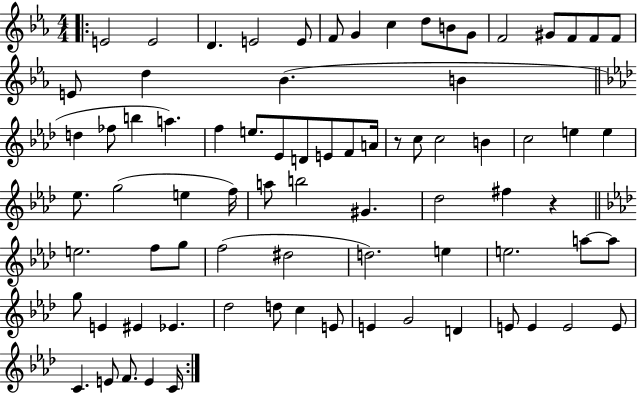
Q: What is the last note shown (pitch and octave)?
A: C4